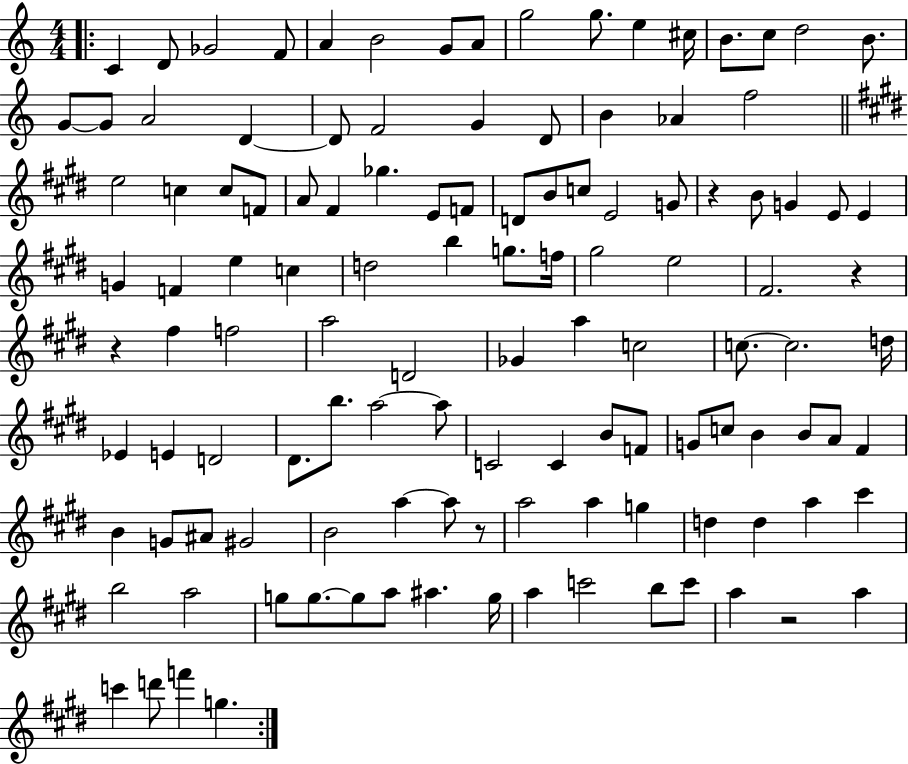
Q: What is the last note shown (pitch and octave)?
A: G5